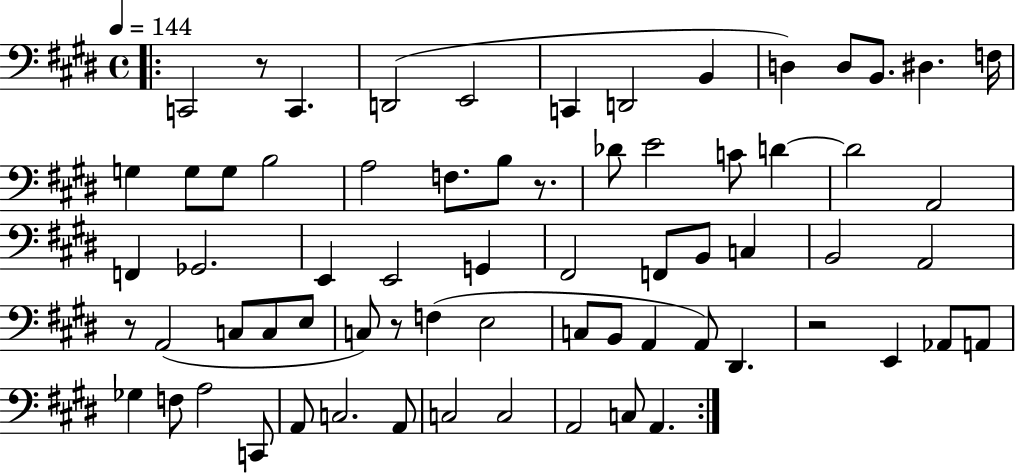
X:1
T:
M:C
L:1/8
Q:1/4=144
K:E clef=bass
|: =C,,4 z =C,,3 | (=D,,4 E,,4 | =C,,2 =D,,4 B,,2 | =D,2) =D, B,,3/2 ^D,3 =F,/2 |
=G,2 =G, =G, B,4 | A,4 =F,3/2 B, z3/2 | _D E4 =C =D2- | =D4 A,,4 |
=F,,2 _G,,6 | E,,2 E,,4 =G,,2 | F,,4 =F,, B,, =C,2 | B,,4 A,,4 |
z (A,,4 =C, =C, E, | =C,) z (=F,2 E,4 | =C, B,, A,,2 A,,) D,,3 | z4 E,,2 _A,, =A,, |
_G,2 =F, A,4 =C,, | A,, =C,6 A,, | =C,4 =C,4 | A,,4 =C, A,,3 :|